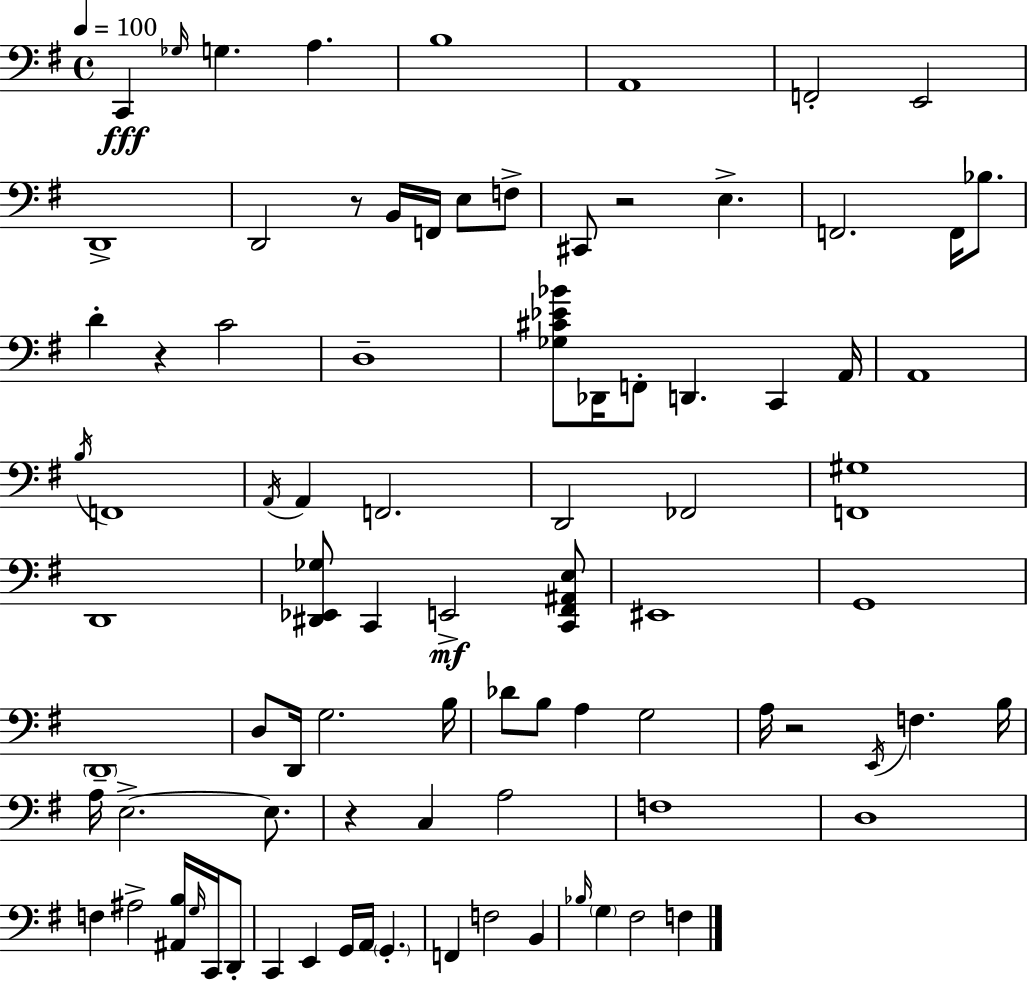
{
  \clef bass
  \time 4/4
  \defaultTimeSignature
  \key g \major
  \tempo 4 = 100
  c,4\fff \grace { ges16 } g4. a4. | b1 | a,1 | f,2-. e,2 | \break d,1-> | d,2 r8 b,16 f,16 e8 f8-> | cis,8 r2 e4.-> | f,2. f,16 bes8. | \break d'4-. r4 c'2 | d1-- | <ges cis' ees' bes'>8 des,16 f,8-. d,4. c,4 a,16 | a,1 | \break \acciaccatura { b16 } f,1 | \acciaccatura { a,16 } a,4 f,2. | d,2 fes,2 | <f, gis>1 | \break d,1 | <dis, ees, ges>8 c,4 e,2->\mf <c, fis, ais, e>8 | eis,1 | g,1 | \break \parenthesize d,1-- | d8 d,16 g2. b16 | des'8 b8 a4 g2 | a16 r2 \acciaccatura { e,16 } f4. b16 | \break a16 e2.->~ e8. | r4 c4 a2 | f1 | d1 | \break f4 ais2-> <ais, b>16 \grace { g16 } c,16 d,8-. | c,4 e,4 g,16 a,16 \parenthesize g,4.-. | f,4 f2 b,4 | \grace { bes16 } \parenthesize g4 fis2 f4 | \break \bar "|."
}